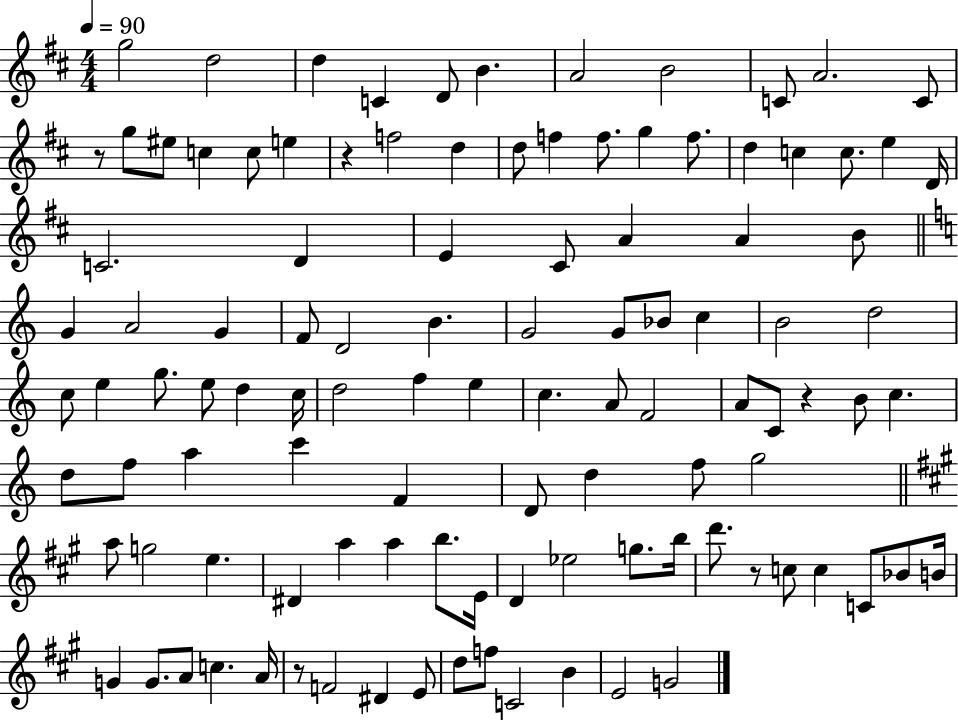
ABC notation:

X:1
T:
M:4/4
L:1/8
Q:1/4=90
K:D
g4 d4 | d2 =C2 D B3 | A4 B4 | =C A6 =C |
z g ^e =c2 =c =e2 | z2 =f4 d2 | d =f2 =f3/2 g2 =f3/2 | d2 =c2 =c3/2 e2 D/2 |
=C6 D2 | E2 C A2 A2 B ||
K:Am
G2 A4 G2 | F D4 B3 | G4 G _B c2 | B4 d4 |
c e2 g3/2 e d2 c/2 | d4 f2 e2 | c3 A F4 | A C z2 B c3 |
d f a2 c'2 F2 | D d2 f g4 ||
K:A
a =g4 e3 | ^D2 a2 a2 b3/2 E/2 | D2 _e4 =g3/2 b/2 | d'3/2 z =c =c2 =C _B =B/2 |
=G2 =G3/2 A =c3 A/2 | z =F4 ^D2 E | d =f =C4 B2 | E4 =G4 |]